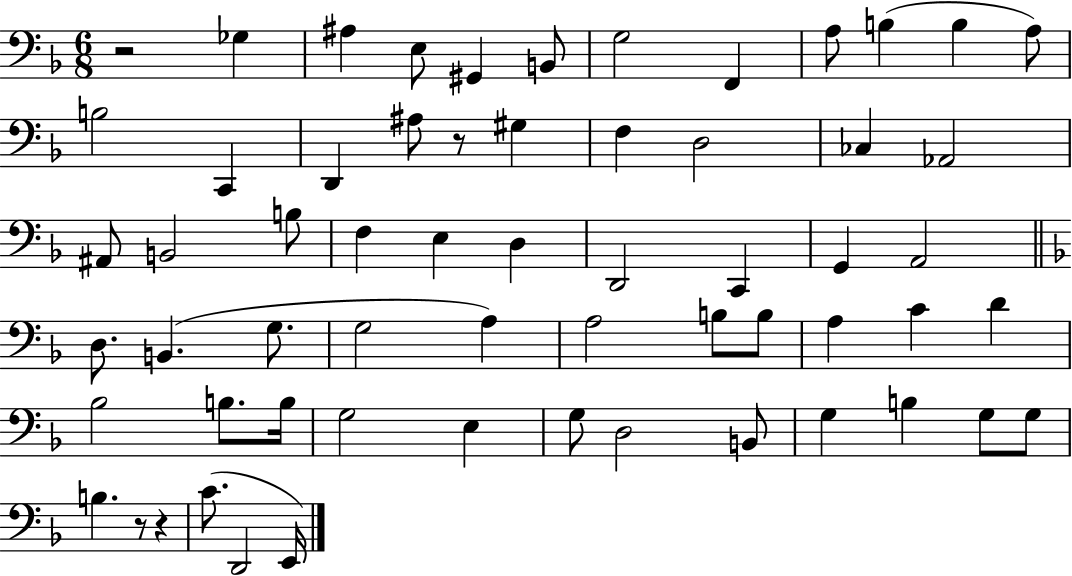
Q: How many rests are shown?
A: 4